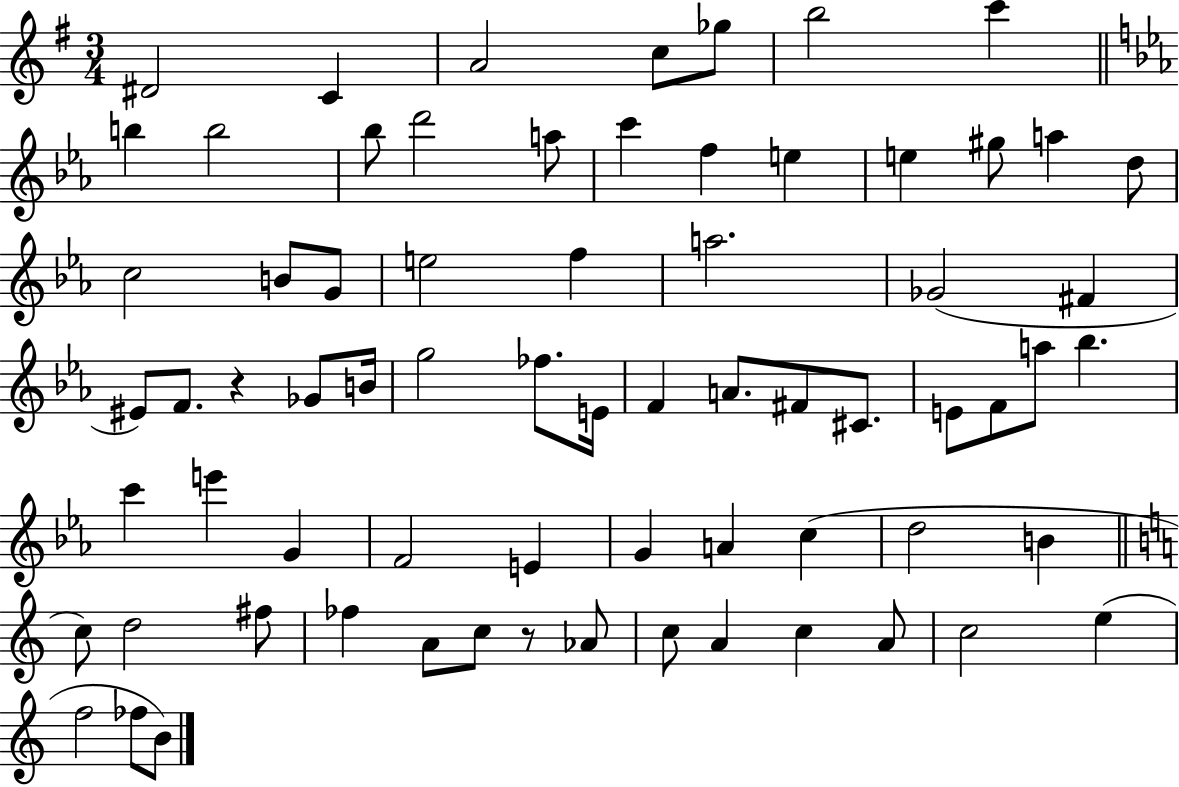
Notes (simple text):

D#4/h C4/q A4/h C5/e Gb5/e B5/h C6/q B5/q B5/h Bb5/e D6/h A5/e C6/q F5/q E5/q E5/q G#5/e A5/q D5/e C5/h B4/e G4/e E5/h F5/q A5/h. Gb4/h F#4/q E#4/e F4/e. R/q Gb4/e B4/s G5/h Fb5/e. E4/s F4/q A4/e. F#4/e C#4/e. E4/e F4/e A5/e Bb5/q. C6/q E6/q G4/q F4/h E4/q G4/q A4/q C5/q D5/h B4/q C5/e D5/h F#5/e Fb5/q A4/e C5/e R/e Ab4/e C5/e A4/q C5/q A4/e C5/h E5/q F5/h Fb5/e B4/e